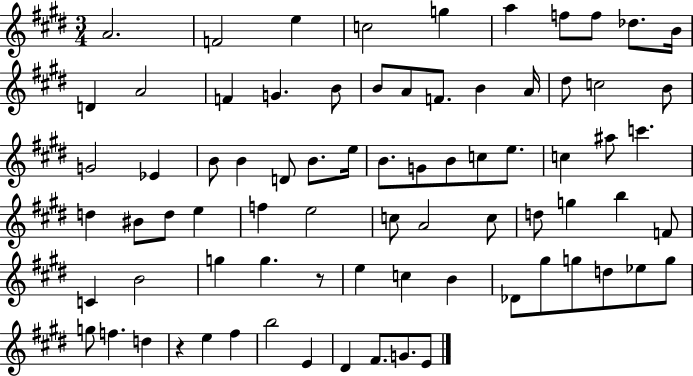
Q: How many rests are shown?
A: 2